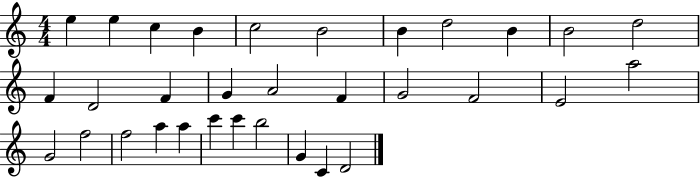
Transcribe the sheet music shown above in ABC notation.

X:1
T:
M:4/4
L:1/8
K:C
e2 e2 c2 B2 | c4 B4 | B2 d4 B2 | B4 d4 |
F2 D4 F2 | G2 A4 F2 | G4 F4 | E4 a4 |
G4 f4 | f4 a2 a2 | c'2 c'2 b4 | G2 C2 D4 |]